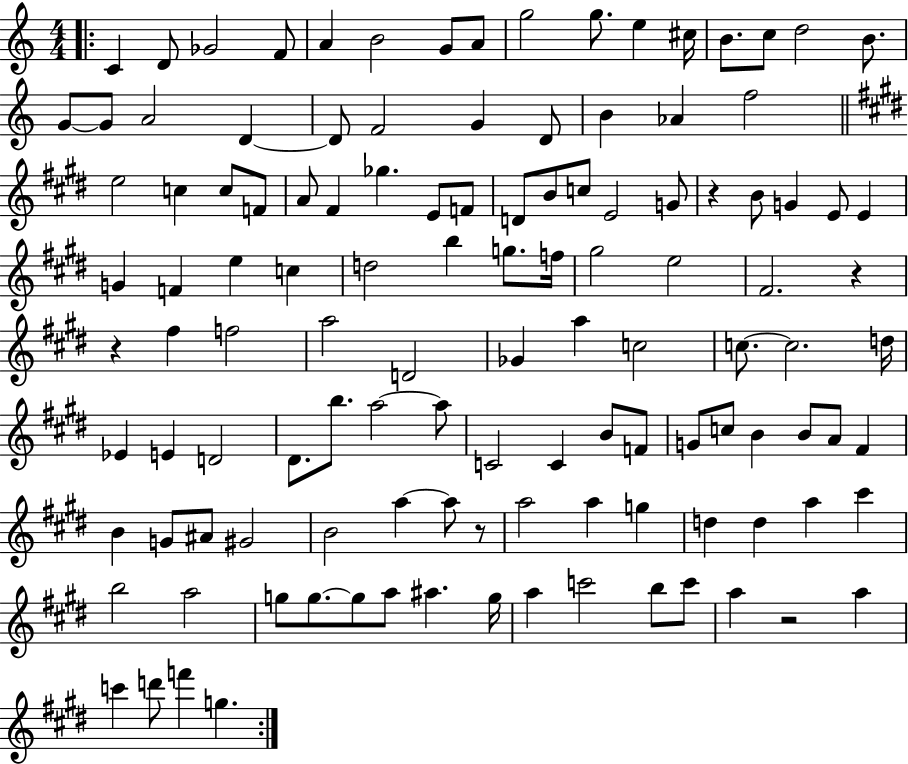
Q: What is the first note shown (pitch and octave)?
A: C4